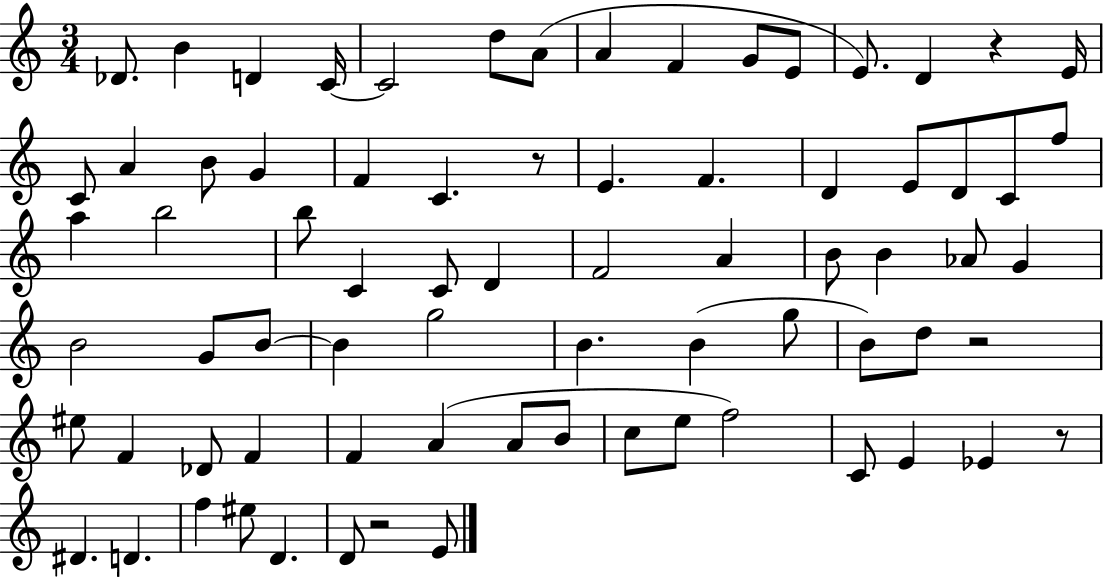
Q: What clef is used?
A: treble